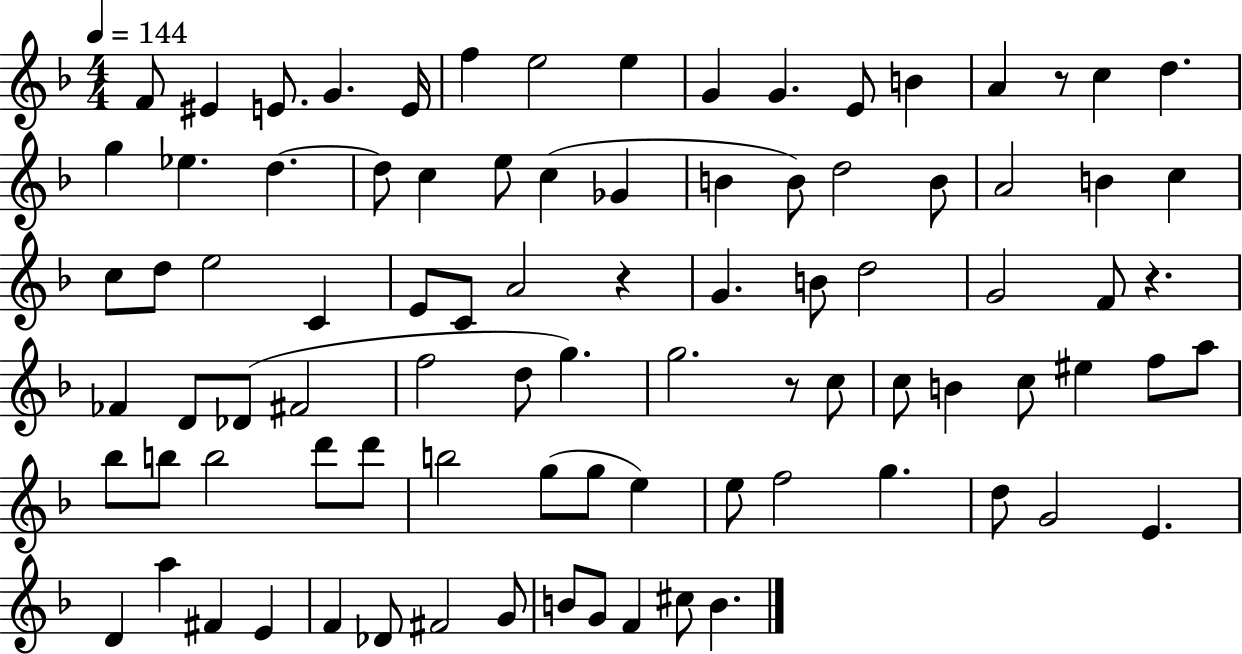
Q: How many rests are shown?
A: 4